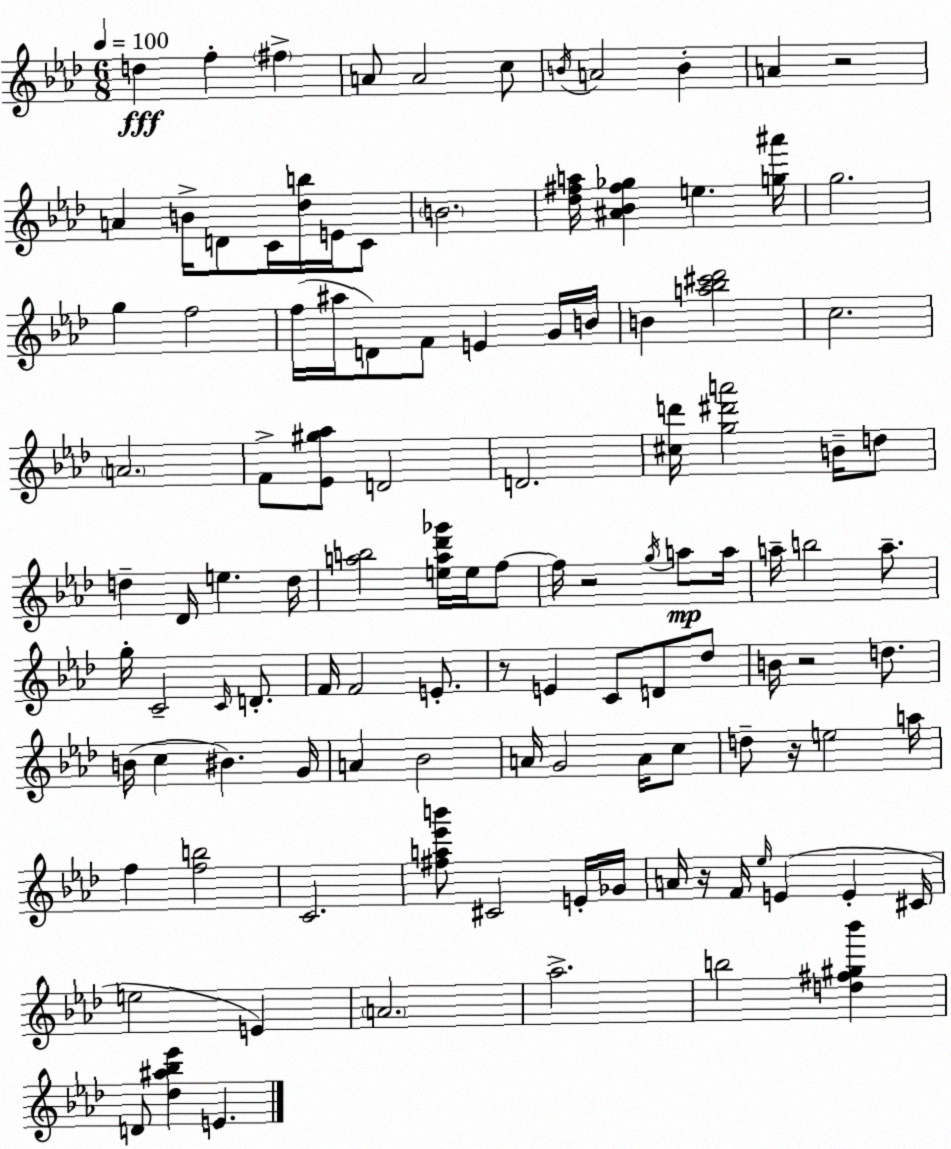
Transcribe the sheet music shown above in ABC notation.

X:1
T:
M:6/8
L:1/8
Q:1/4=100
K:Ab
!fff!=d2 .f2 !accent!^f2 | =A =A4 c | {/=B/2} =A4 .=B2 | =A2 z4 |
=A2 !accent!=B/2 =D C/2 [_d=b]/2 =E/2 C | =B6 | [d^f=a]/2 [^AB^f_g]2 =e3 [=g^a']/2 | g6 |
g2 f4 | (f/2 ^a/2 =D) F =E2 G/2 =B/2 | =B2 [=a_b^c'd']4 | c6 |
=A6 | !accent!F [E^ga] =D4 | =D6 | [^c=d']/2 [g^d'=a']4 !tenuto!=B/2 =d |
!tenuto!=d2 _D/2 =e3 =d/2 | [=a=b]4 [=e=ad'_g']/2 =e/2 f- | f/2 z4 {/g/2} !mp!=a =a/2 | !tenuto!=a/2 =b4 !tenuto!=a3/2 |
.g/2 !tenuto!C4 {C/2} .=D3/2 | F/2 F4 .=E3/2 | z =E2 C =D _d | =B/2 z4 =d3/2 |
(=B/2 c2 ^B3) G/2 | =A2 B4 | =A/2 G4 =A/2 c | !tenuto!=d z/2 =e4 =a/2 |
f2 [f=b]4 | C6 | [^f=ae'=b'] ^C4 .=E/2 _G/2 | =A/2 z/2 F/2 {e/2} (=E2 .=E2 ^C/2 |
=e4 =E2) | =A6 | !accent!a6 | =b4 [=d^f^g_b']2 |
=D [_d^abe']2 =E3 |]